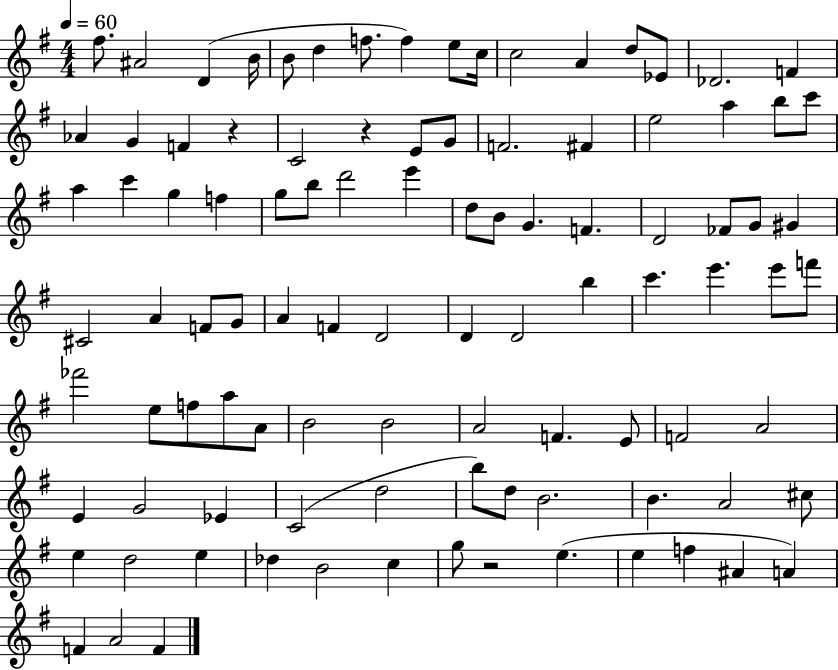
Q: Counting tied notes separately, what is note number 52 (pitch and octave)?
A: D4